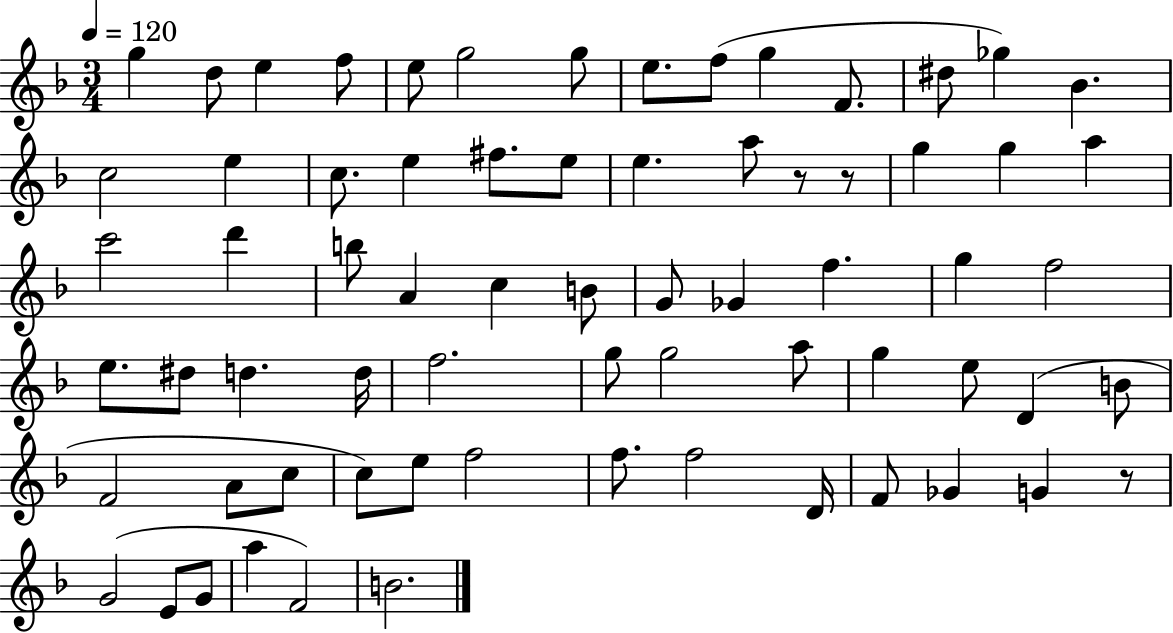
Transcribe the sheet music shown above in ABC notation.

X:1
T:
M:3/4
L:1/8
Q:1/4=120
K:F
g2 d e2 f | e g4 g | e3/2 (f g2 F3/2 | ^d _g2) B3 |
c4 e2 | c3/2 e2 ^f3/2 e | e3 a z z | g2 g2 a2 |
c'4 d'2 | =b A2 c2 =B | G _G2 f3 | g2 f4 |
e3/2 ^d =d3 =d/2 | f6 | g g4 a | g2 e (D2 =B |
F4 A c | c) e f4 | f3/2 f4 D/2 | F _G2 =G2 z |
(G4 E G | a2 F4) | =B6 |]